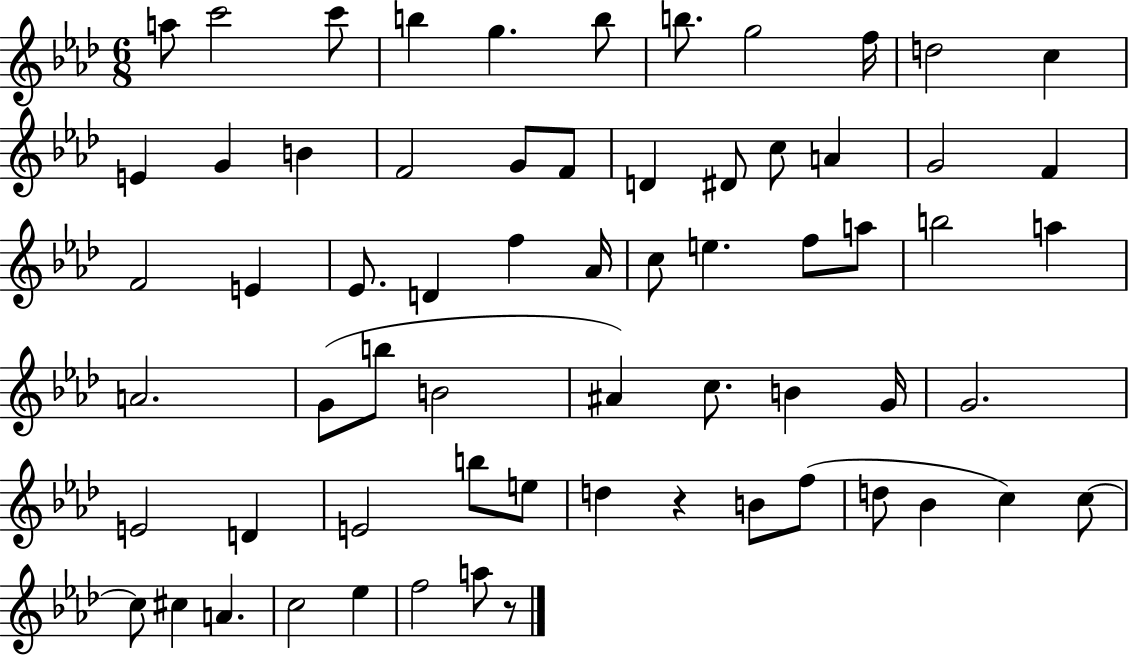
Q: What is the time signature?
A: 6/8